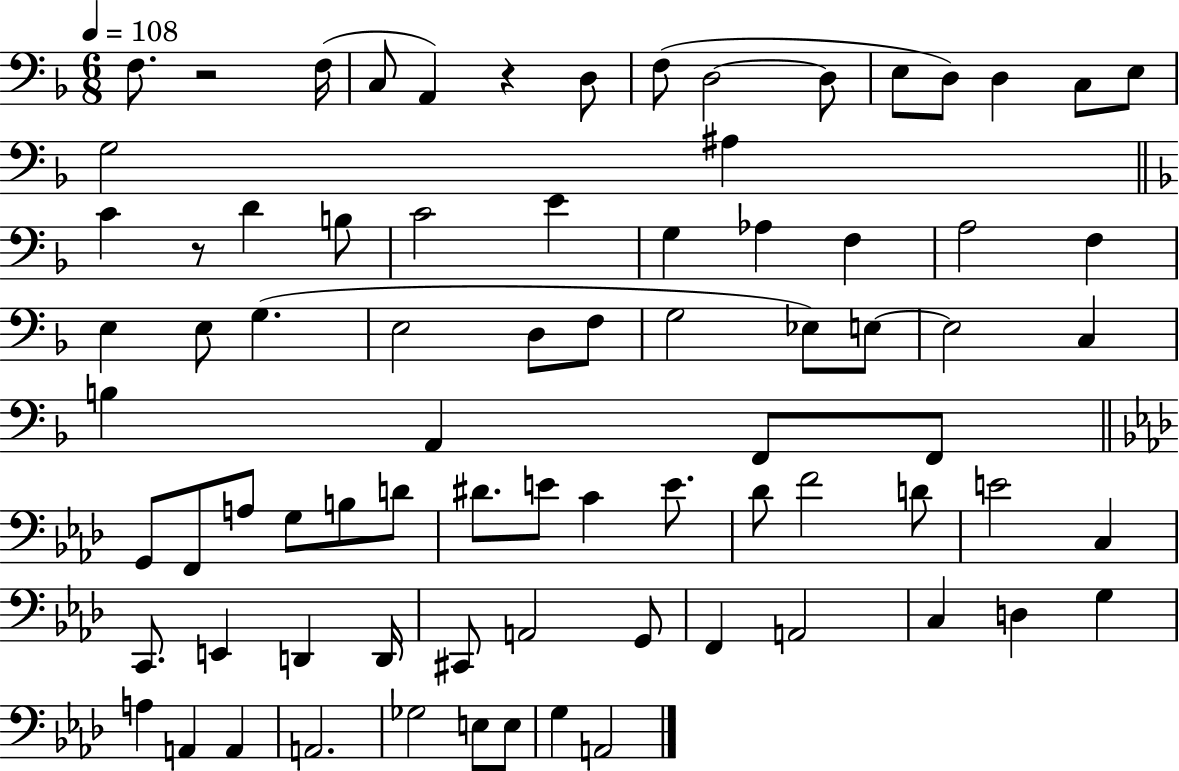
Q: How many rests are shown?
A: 3